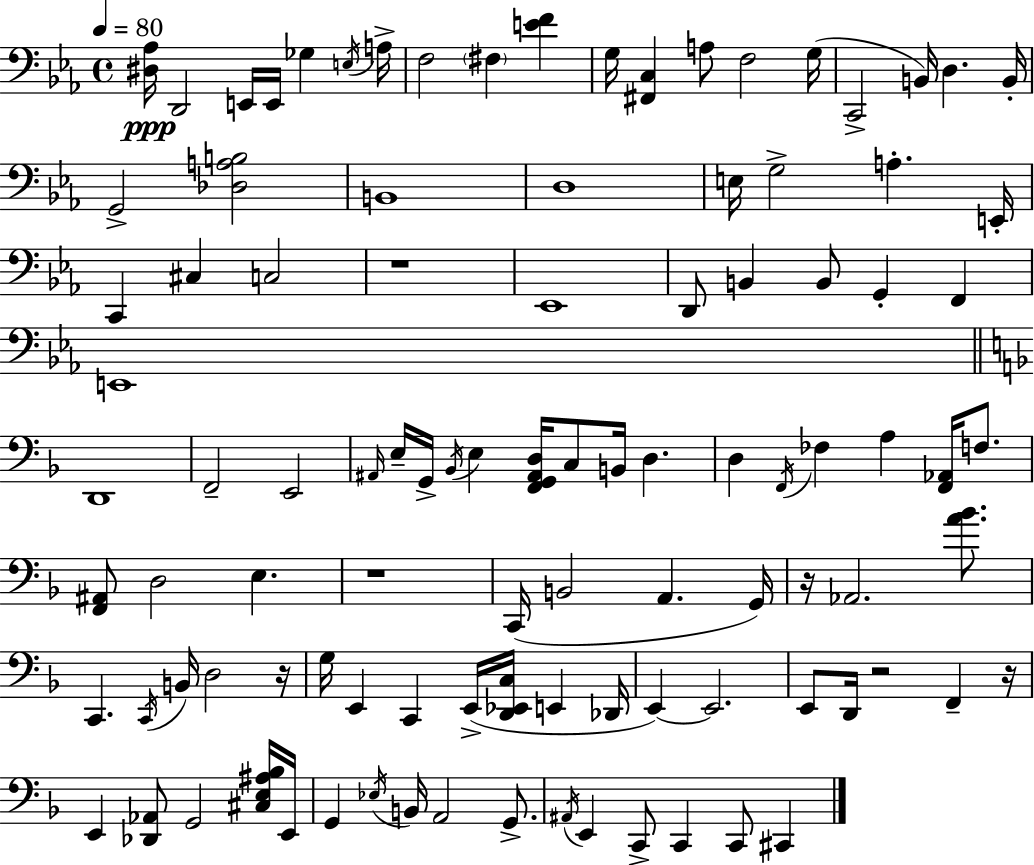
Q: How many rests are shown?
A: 6